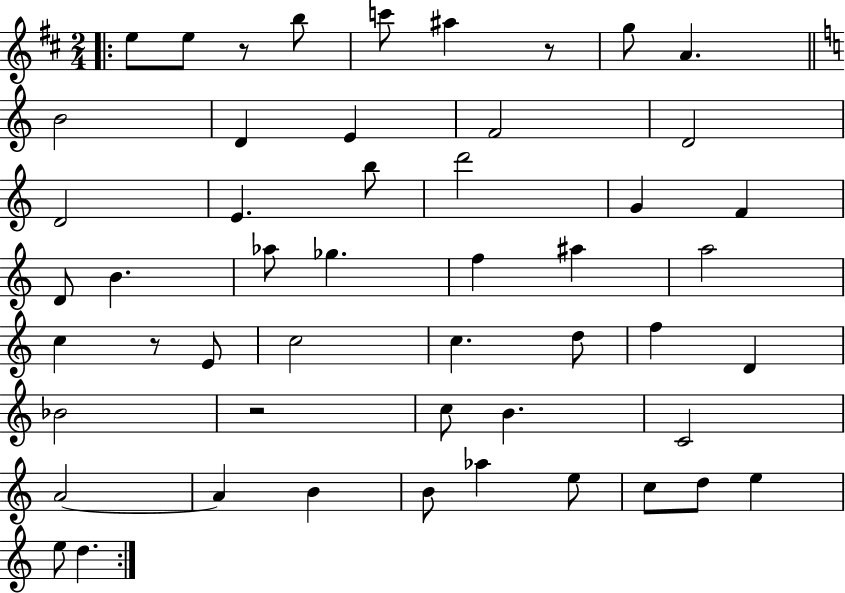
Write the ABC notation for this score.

X:1
T:
M:2/4
L:1/8
K:D
|: e e z b | =c' ^a2 z | g A3 ||
K:C
B4 | D2 E2 | F4 | D4 |
D4 | E3 b | d'4 | G2 F2 |
D B3 | _a _g3 | f2 ^a2 | a4 |
c2 z E | c4 | c3 d | f2 D2 |
_B4 | z4 | c B3 | C4 |
A4- | A2 B2 | B _a2 e | c d e2 |
e d3 :|